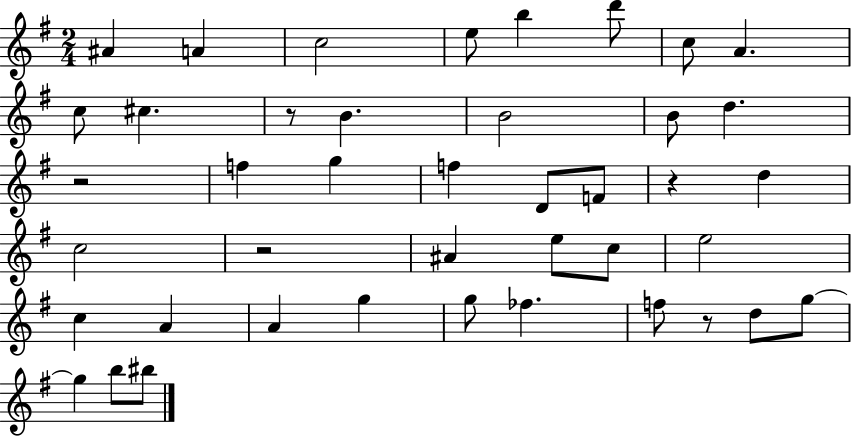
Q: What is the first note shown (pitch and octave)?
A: A#4